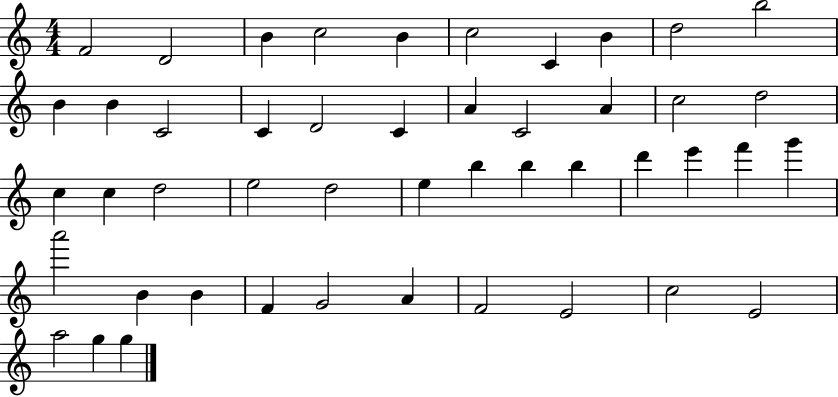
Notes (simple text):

F4/h D4/h B4/q C5/h B4/q C5/h C4/q B4/q D5/h B5/h B4/q B4/q C4/h C4/q D4/h C4/q A4/q C4/h A4/q C5/h D5/h C5/q C5/q D5/h E5/h D5/h E5/q B5/q B5/q B5/q D6/q E6/q F6/q G6/q A6/h B4/q B4/q F4/q G4/h A4/q F4/h E4/h C5/h E4/h A5/h G5/q G5/q